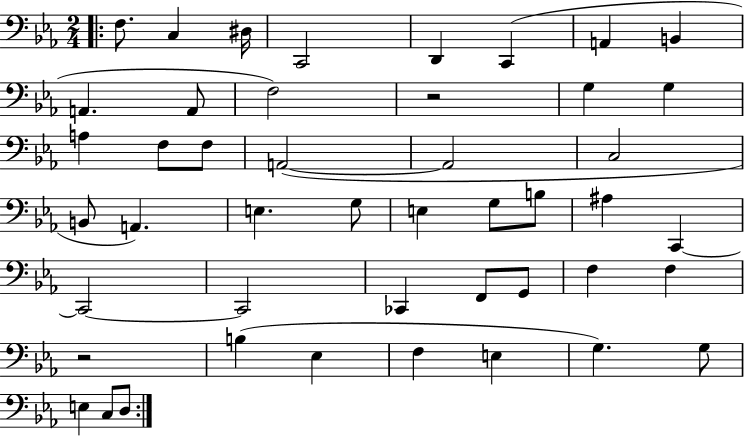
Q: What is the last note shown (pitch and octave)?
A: D3